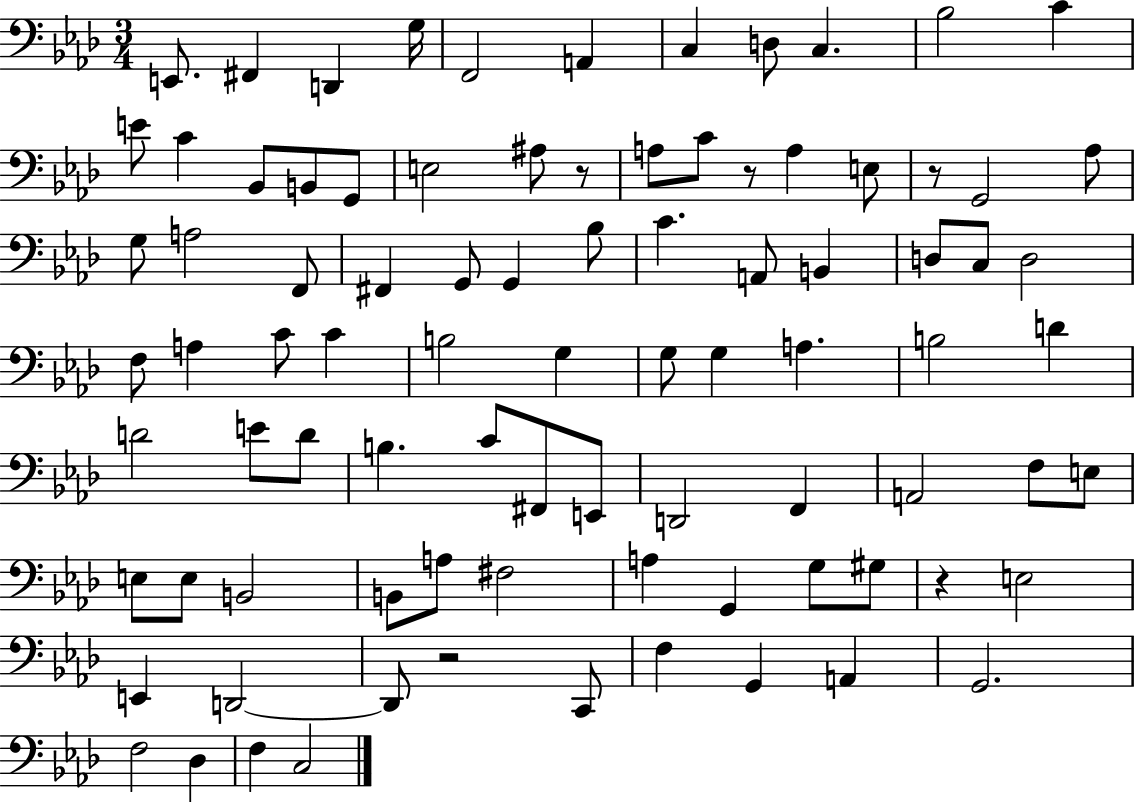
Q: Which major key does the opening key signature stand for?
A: Ab major